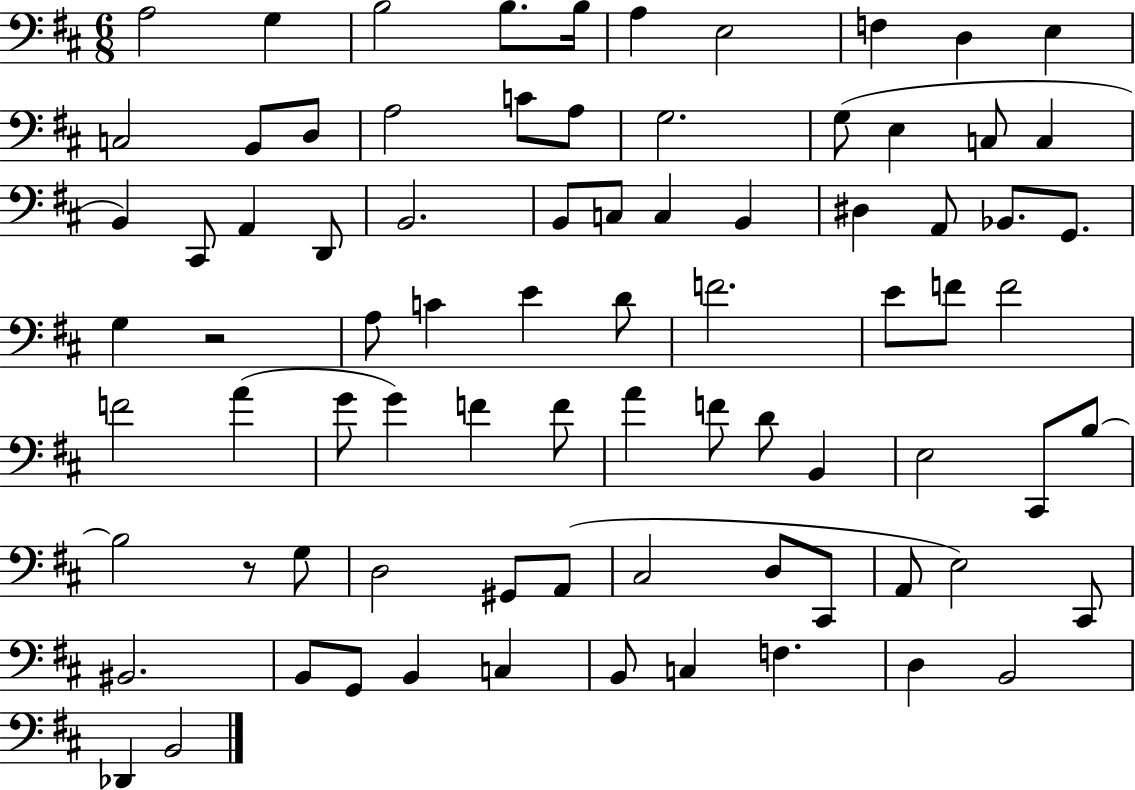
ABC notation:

X:1
T:
M:6/8
L:1/8
K:D clef=bass
A,4 G,2 | B,4 B,3/2 B,/2 | A,2 E,4 | =F,2 D,2 E,2 |
=C,4 B,, D, | A,4 =C A, | G,6 | (G, E,2 =C, =C,2 |
B,,2) C,, A,,2 D,, | B,,6 | B,, =C, =C,2 B,,2 | ^D,2 A,, _B,,3/2 G,,3/2 |
G,2 z4 | A, =C2 E2 D | =F6 | E =F =F4 |
=F4 (A2 | G G2) =F2 =F | A2 =F D B,,2 | E,4 C,, B,- |
B,4 z G, | D,4 ^G,, (A,, | C,4 D, C,, | A,, E,4) C,, |
^B,,6 | B,, G,, B,,2 =C,2 | B,, =C,2 =F,3 | D,2 B,,4 |
_D,,2 B,,4 |]